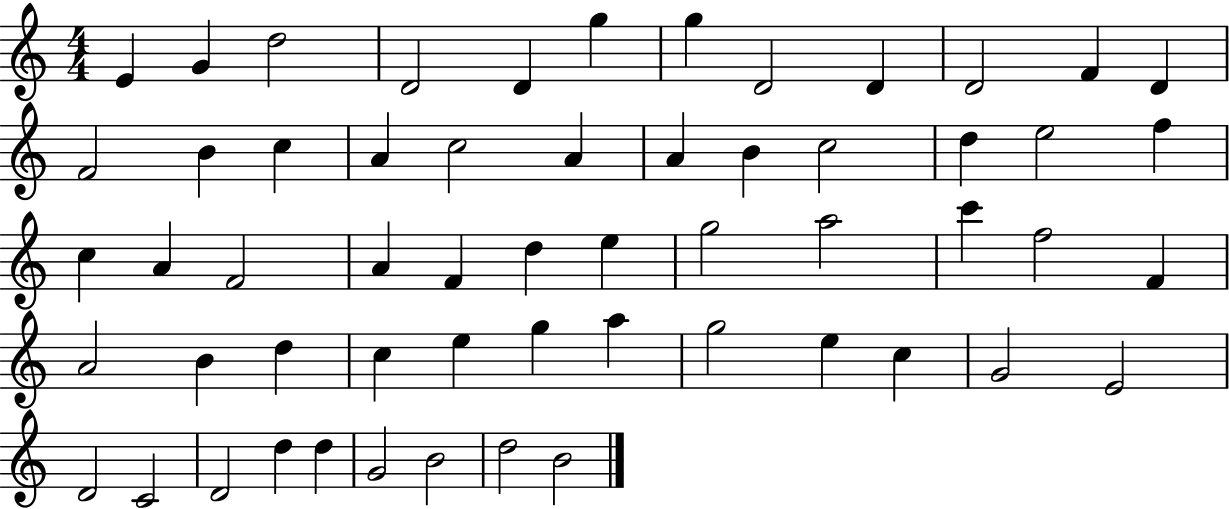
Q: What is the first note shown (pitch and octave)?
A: E4